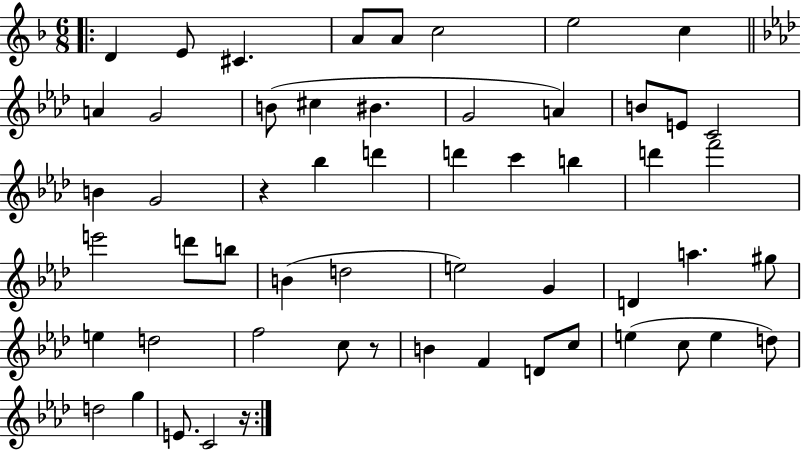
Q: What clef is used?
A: treble